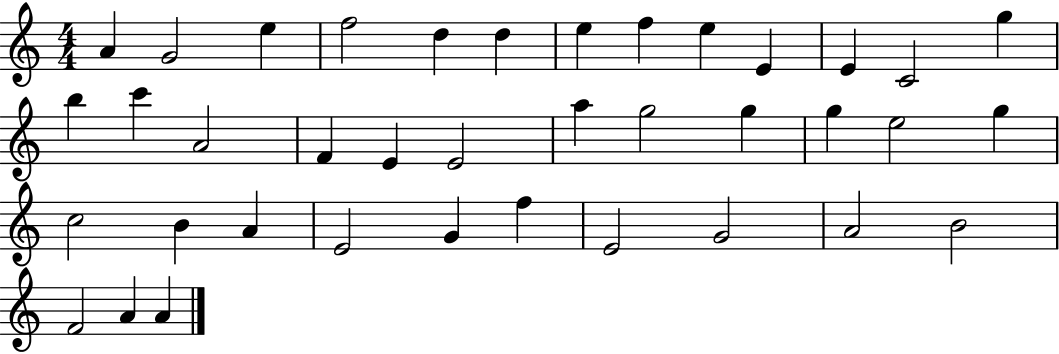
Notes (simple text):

A4/q G4/h E5/q F5/h D5/q D5/q E5/q F5/q E5/q E4/q E4/q C4/h G5/q B5/q C6/q A4/h F4/q E4/q E4/h A5/q G5/h G5/q G5/q E5/h G5/q C5/h B4/q A4/q E4/h G4/q F5/q E4/h G4/h A4/h B4/h F4/h A4/q A4/q